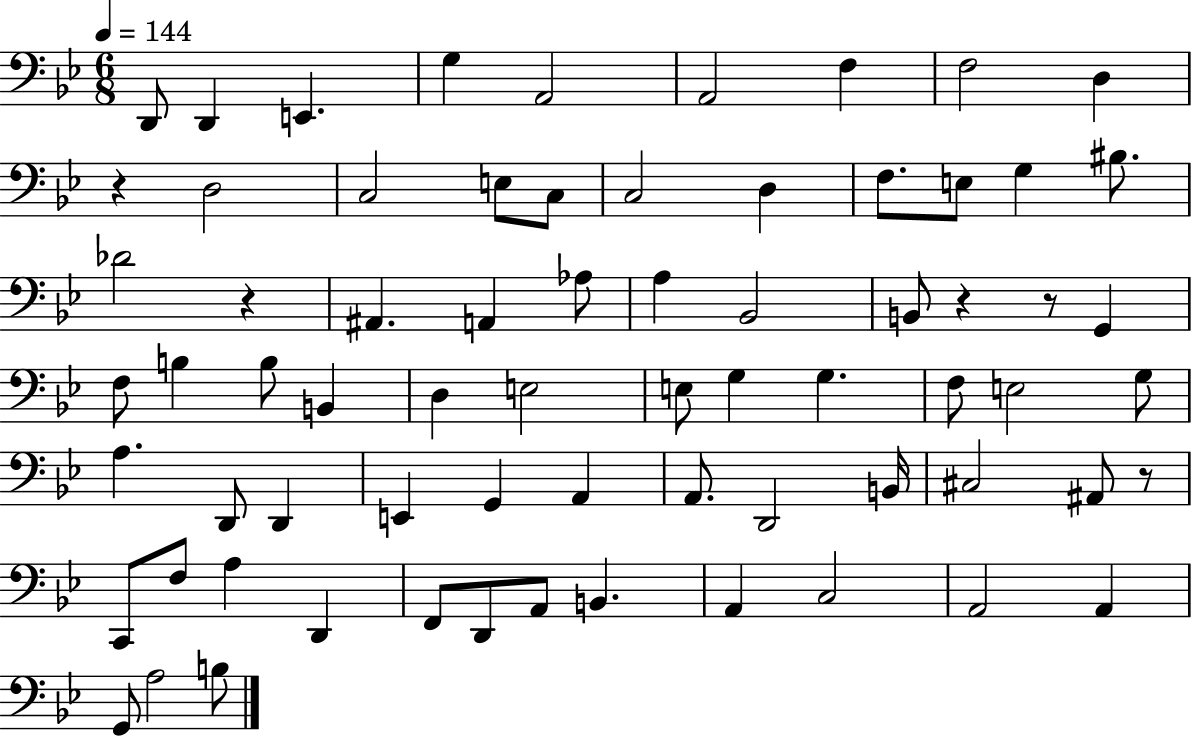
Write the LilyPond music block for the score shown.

{
  \clef bass
  \numericTimeSignature
  \time 6/8
  \key bes \major
  \tempo 4 = 144
  d,8 d,4 e,4. | g4 a,2 | a,2 f4 | f2 d4 | \break r4 d2 | c2 e8 c8 | c2 d4 | f8. e8 g4 bis8. | \break des'2 r4 | ais,4. a,4 aes8 | a4 bes,2 | b,8 r4 r8 g,4 | \break f8 b4 b8 b,4 | d4 e2 | e8 g4 g4. | f8 e2 g8 | \break a4. d,8 d,4 | e,4 g,4 a,4 | a,8. d,2 b,16 | cis2 ais,8 r8 | \break c,8 f8 a4 d,4 | f,8 d,8 a,8 b,4. | a,4 c2 | a,2 a,4 | \break g,8 a2 b8 | \bar "|."
}